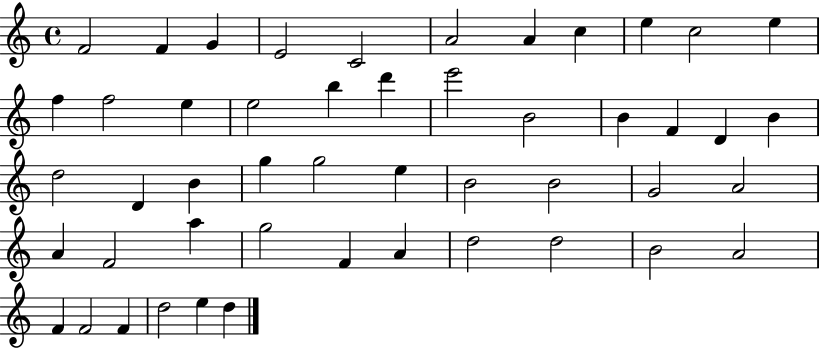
X:1
T:
M:C
L:1/8
K:C
F4 F2 G2 | E4 C4 | A4 A2 c2 | e2 c4 e2 |
f2 f4 e2 | e4 b2 d'2 | e'4 B4 | B2 F2 D2 B2 |
d4 D2 B2 | g2 g4 e2 | B4 B4 | G4 A4 |
A2 F4 a2 | g4 F2 A2 | d4 d4 | B4 A4 |
F2 F4 F2 | d4 e2 d2 |]